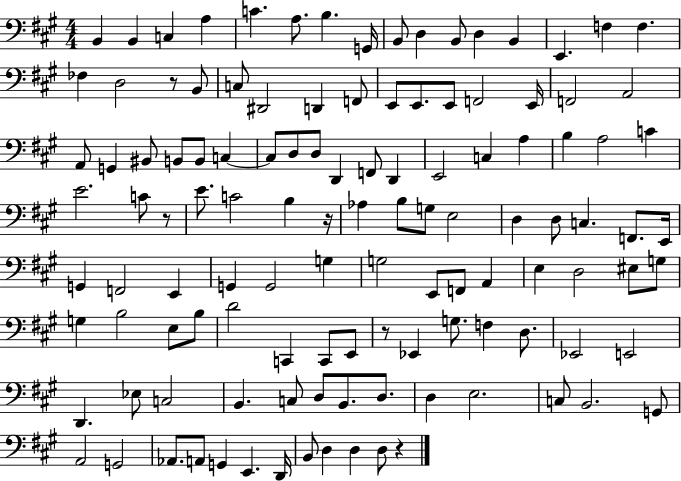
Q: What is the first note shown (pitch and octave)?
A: B2